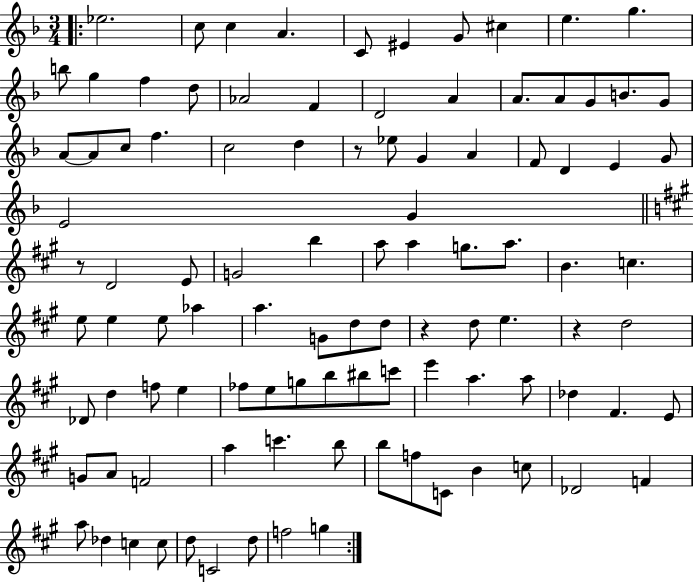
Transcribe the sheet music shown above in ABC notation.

X:1
T:
M:3/4
L:1/8
K:F
|: _e6 | c c2 A3 | C ^E2 G ^c2 | e3 g3 |
=b g2 f2 d | _A4 F2 | D4 A2 | A3/2 A G =B3/2 G |
A- A c f3 | c4 d2 | z _e G2 A2 | F D2 E2 G |
E4 G2 ||
K:A
z D4 E | =G4 b2 | a a2 =g3/2 a3/2 | B3 =c3 |
e e2 e _a2 | a3 =G d d | z2 d e3 | z2 d4 |
_D =d2 =f e2 | _f e =g b ^b =c' | e'2 a3 a | _d2 F3 E |
=G A =F4 | a2 =c'3 b | b =f =C B2 =c | _D4 =F2 |
a _d2 =c2 =c | d =C4 d | =f4 =g2 :|